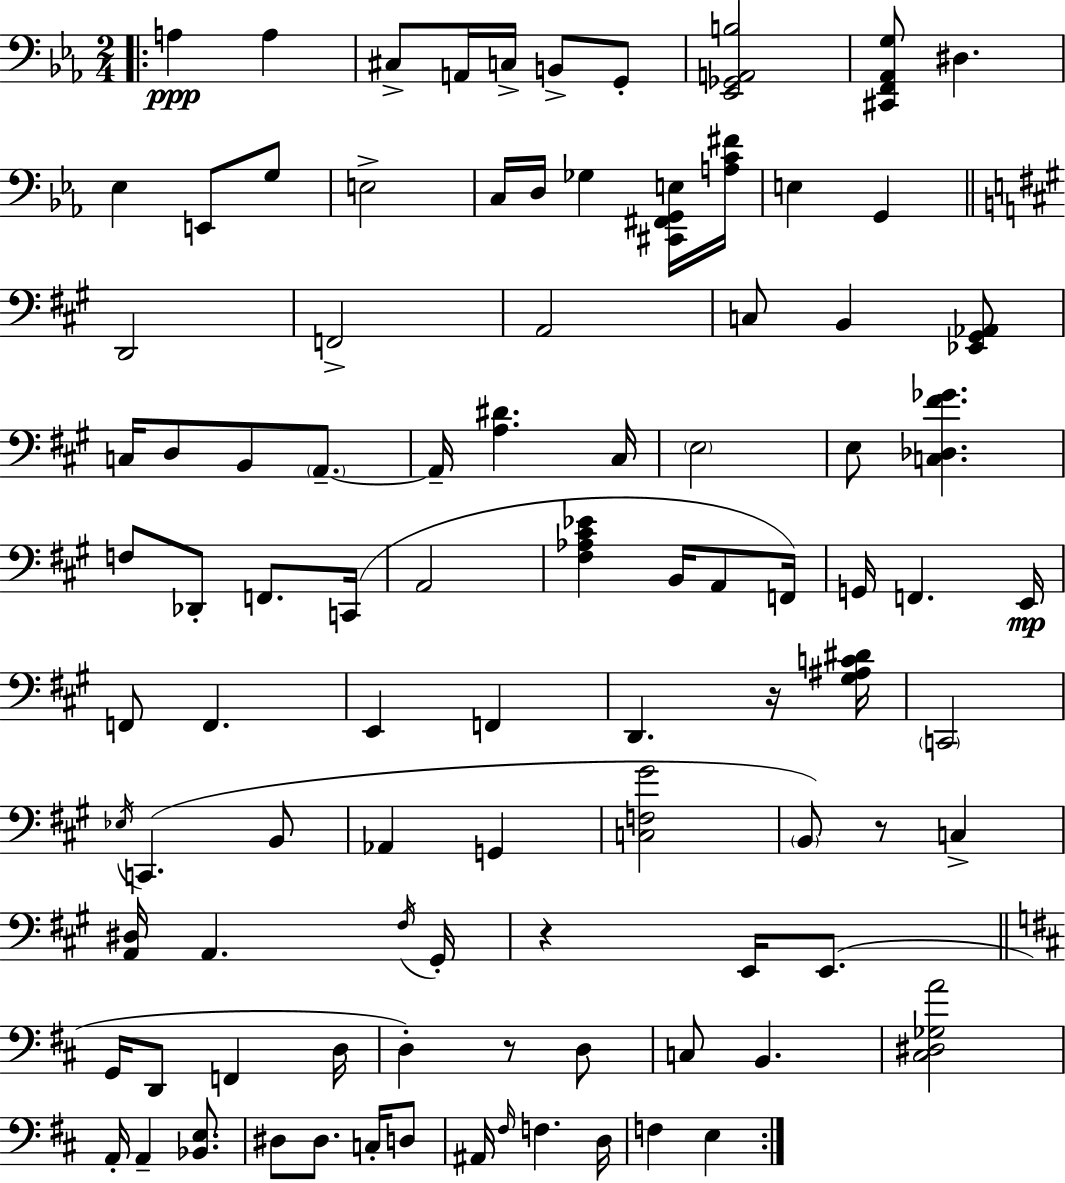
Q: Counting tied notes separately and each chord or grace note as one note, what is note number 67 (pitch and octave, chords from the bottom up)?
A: F#3